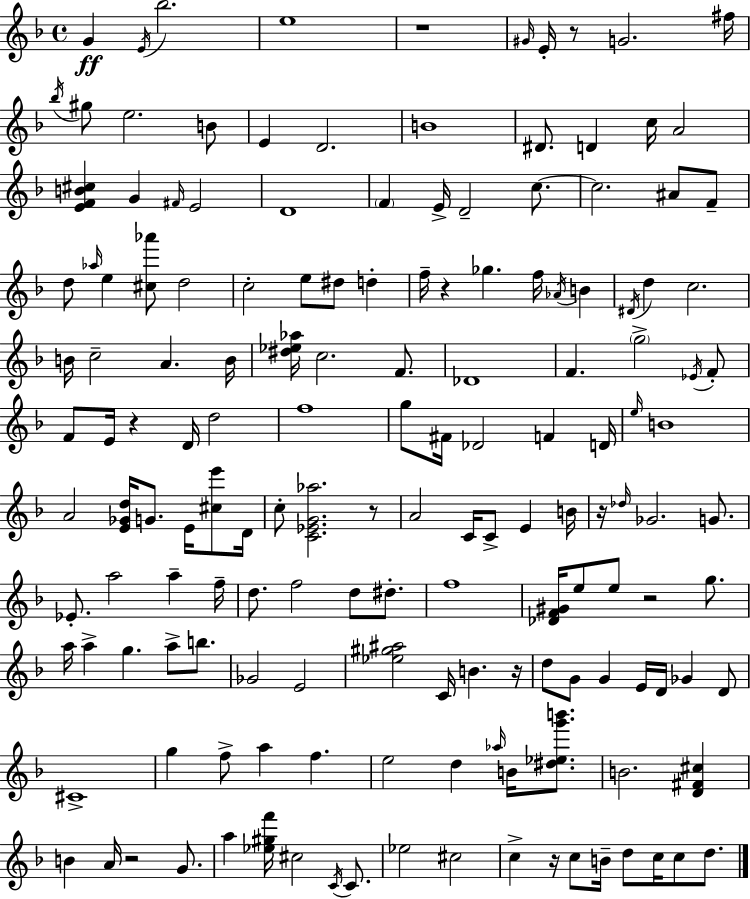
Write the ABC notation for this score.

X:1
T:
M:C
L:1/8
K:Dm
!ff!G2 {/E/2} b6 | e8 | z8 | {^G/2} .E/2 z =G6 ^f/2 |
{/b/2} ^g e6 =B | E2 D6 | =B8 | ^D3/2 =D2 c/2 A4 |
[EF=B^c]2 G2 {^F/2} E4 | D8 | F2 !accent!E/2 !tenuto!D4 c3/2- | c6 ^A !tenuto!F |
d {_a/2} e2 [^c_a'] d4 | .c4 e ^d .=d2 | !tenuto!f/2 z2 _g3 f/2 {/_A/2} =B2 | {/^D/2} =d2 c6 |
=B/2 !tenuto!c4 A3 =B/2 | [^d_e_a]/2 c6 F3/2 | _D8 | F3 !accent!g4 {/_E/2} .F |
F E/2 z2 D/2 d4 | f8 | g ^F/2 _D4 =F2 =D/2 | {e/2} =B8 |
A4 [E_Gd]/2 =G3/2 E/2 [^ce'] D/2 | .c [C_EG_a]6 z | A4 C/2 !accent!C E2 =B/2 | z/2 {_d/2} _G6 =G3/2 |
._E3/2 a4 !tenuto!a2 !tenuto!f/2 | d3/2 f4 d .^d3/2 | f8 | [_DF^G]/2 e e z4 =g3/2 |
a/2 !accent!a2 g3 !accent!a =b3/2 | _G4 E4 | [_e^g^a]4 C/2 =B3 z/2 | d G G2 E/2 D/2 _G2 D |
!accent!^C8 | g2 !accent!f a2 f3 | e4 d2 {_a/2} =B/2 [^d_eg'=b']3/2 | =B6 [D^F^c]2 |
=B2 A/2 z4 G3/2 | a2 [_e^gf']/2 ^c4 {/=C/2} =C3/2 | _e4 ^c4 | !accent!c2 z/2 c !tenuto!=B/2 d c/2 c d3/2 |]